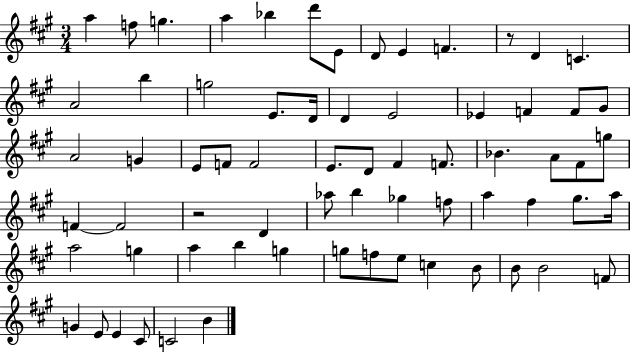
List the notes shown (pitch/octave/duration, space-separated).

A5/q F5/e G5/q. A5/q Bb5/q D6/e E4/e D4/e E4/q F4/q. R/e D4/q C4/q. A4/h B5/q G5/h E4/e. D4/s D4/q E4/h Eb4/q F4/q F4/e G#4/e A4/h G4/q E4/e F4/e F4/h E4/e. D4/e F#4/q F4/e. Bb4/q. A4/e F#4/e G5/e F4/q F4/h R/h D4/q Ab5/e B5/q Gb5/q F5/e A5/q F#5/q G#5/e. A5/s A5/h G5/q A5/q B5/q G5/q G5/e F5/e E5/e C5/q B4/e B4/e B4/h F4/e G4/q E4/e E4/q C#4/e C4/h B4/q